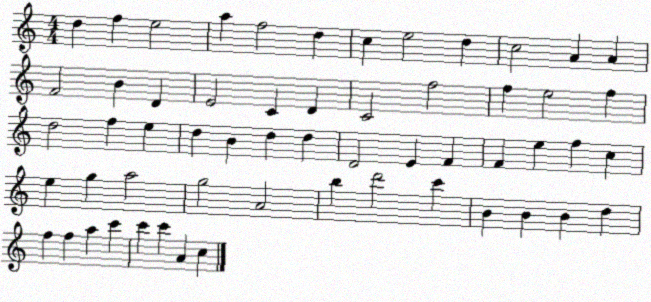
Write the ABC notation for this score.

X:1
T:
M:4/4
L:1/8
K:C
d2 f2 e4 | a2 f4 d2 | c2 e4 d2 | c4 A2 A2 |
F4 B2 D2 | E4 C2 D2 | C4 f4 | f2 e4 f2 |
d4 f2 e2 | d2 B2 d2 d2 | D4 E2 F2 | F2 e2 f2 c2 |
e2 g2 a4 | g4 A4 | b2 d'4 c'2 | B2 B2 B2 d2 |
f2 f2 a2 c'2 | c'2 c'2 A2 c2 |]